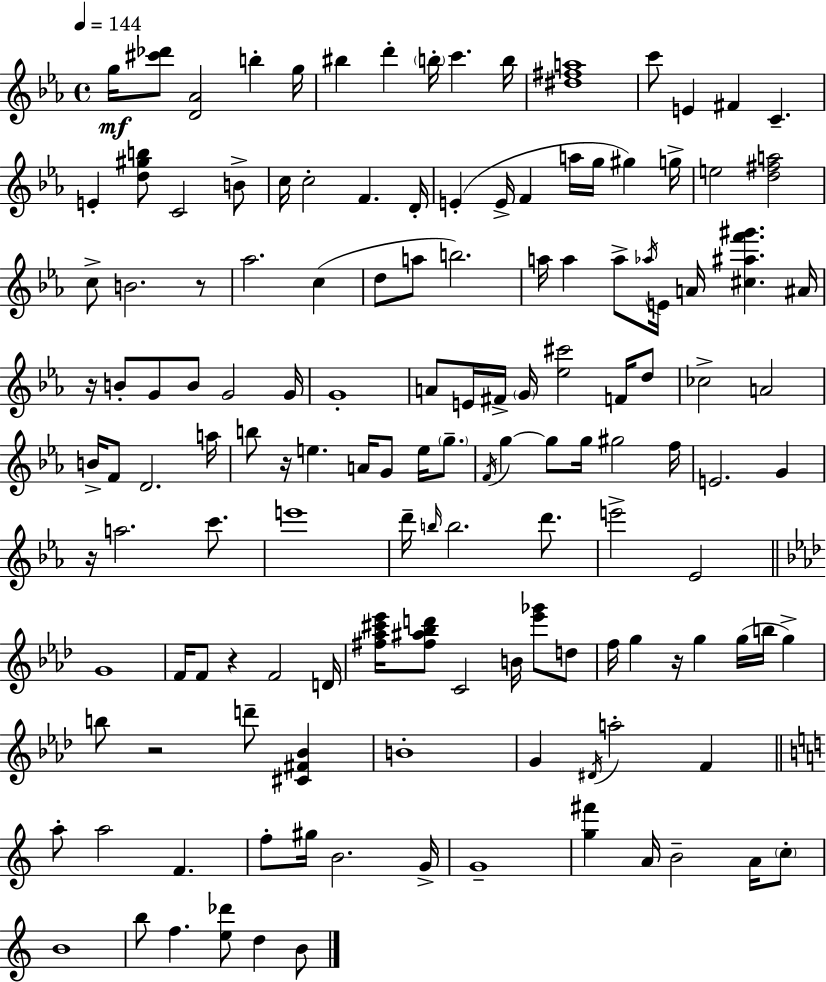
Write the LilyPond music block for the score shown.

{
  \clef treble
  \time 4/4
  \defaultTimeSignature
  \key ees \major
  \tempo 4 = 144
  g''16\mf <cis''' des'''>8 <d' aes'>2 b''4-. g''16 | bis''4 d'''4-. \parenthesize b''16-. c'''4. b''16 | <dis'' fis'' a''>1 | c'''8 e'4 fis'4 c'4.-- | \break e'4-. <d'' gis'' b''>8 c'2 b'8-> | c''16 c''2-. f'4. d'16-. | e'4-.( e'16-> f'4 a''16 g''16 gis''4) g''16-> | e''2 <d'' fis'' a''>2 | \break c''8-> b'2. r8 | aes''2. c''4( | d''8 a''8 b''2.) | a''16 a''4 a''8-> \acciaccatura { aes''16 } e'16 a'16 <cis'' ais'' f''' gis'''>4. ais'16 | \break r16 b'8-. g'8 b'8 g'2 g'16 | g'1-. | a'8 e'16 fis'16-> \parenthesize g'16 <ees'' cis'''>2 f'16 d''8 | ces''2-> a'2 | \break b'16-> f'8 d'2. a''16 | b''8 r16 e''4. a'16 g'8 e''16 \parenthesize g''8.-- | \acciaccatura { f'16 } g''4~ g''8 g''16 gis''2 f''16 | e'2. g'4 | \break r16 a''2. c'''8. | e'''1 | d'''16-- \grace { b''16 } b''2. d'''8. | e'''2-> ees'2 | \break \bar "||" \break \key aes \major g'1 | f'16 f'8 r4 f'2 d'16 | <fis'' aes'' cis''' ees'''>16 <fis'' ais'' bes'' d'''>8 c'2 b'16 <ees''' ges'''>8 d''8 | f''16 g''4 r16 g''4 g''16( b''16 g''4->) | \break b''8 r2 d'''8-- <cis' fis' bes'>4 | b'1-. | g'4 \acciaccatura { dis'16 } a''2-. f'4 | \bar "||" \break \key c \major a''8-. a''2 f'4. | f''8-. gis''16 b'2. g'16-> | g'1-- | <g'' fis'''>4 a'16 b'2-- a'16 \parenthesize c''8-. | \break b'1 | b''8 f''4. <e'' des'''>8 d''4 b'8 | \bar "|."
}